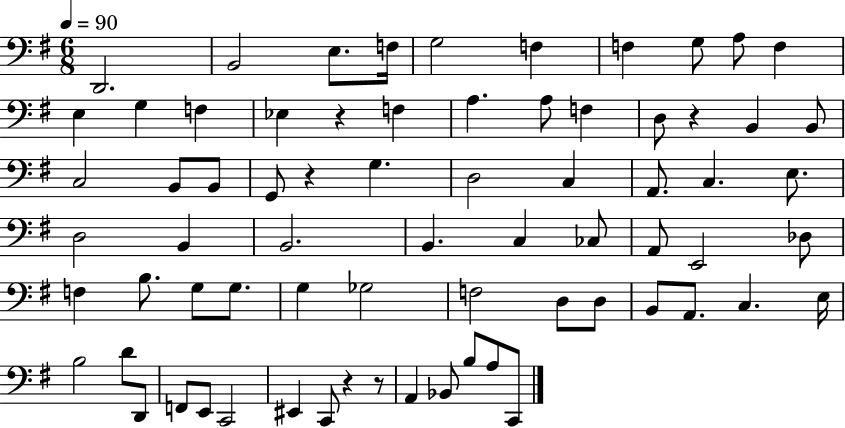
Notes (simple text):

D2/h. B2/h E3/e. F3/s G3/h F3/q F3/q G3/e A3/e F3/q E3/q G3/q F3/q Eb3/q R/q F3/q A3/q. A3/e F3/q D3/e R/q B2/q B2/e C3/h B2/e B2/e G2/e R/q G3/q. D3/h C3/q A2/e. C3/q. E3/e. D3/h B2/q B2/h. B2/q. C3/q Cb3/e A2/e E2/h Db3/e F3/q B3/e. G3/e G3/e. G3/q Gb3/h F3/h D3/e D3/e B2/e A2/e. C3/q. E3/s B3/h D4/e D2/e F2/e E2/e C2/h E#2/q C2/e R/q R/e A2/q Bb2/e B3/e A3/e C2/e